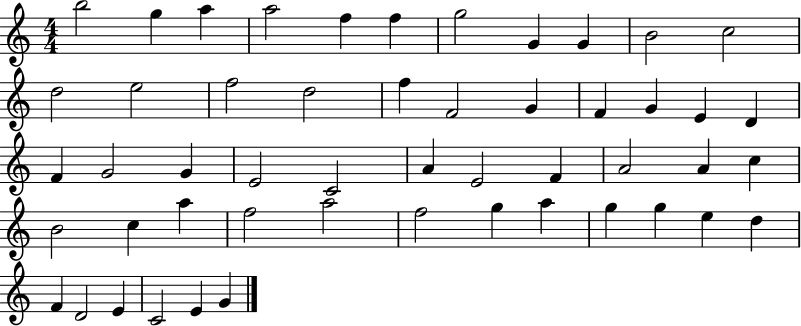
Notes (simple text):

B5/h G5/q A5/q A5/h F5/q F5/q G5/h G4/q G4/q B4/h C5/h D5/h E5/h F5/h D5/h F5/q F4/h G4/q F4/q G4/q E4/q D4/q F4/q G4/h G4/q E4/h C4/h A4/q E4/h F4/q A4/h A4/q C5/q B4/h C5/q A5/q F5/h A5/h F5/h G5/q A5/q G5/q G5/q E5/q D5/q F4/q D4/h E4/q C4/h E4/q G4/q